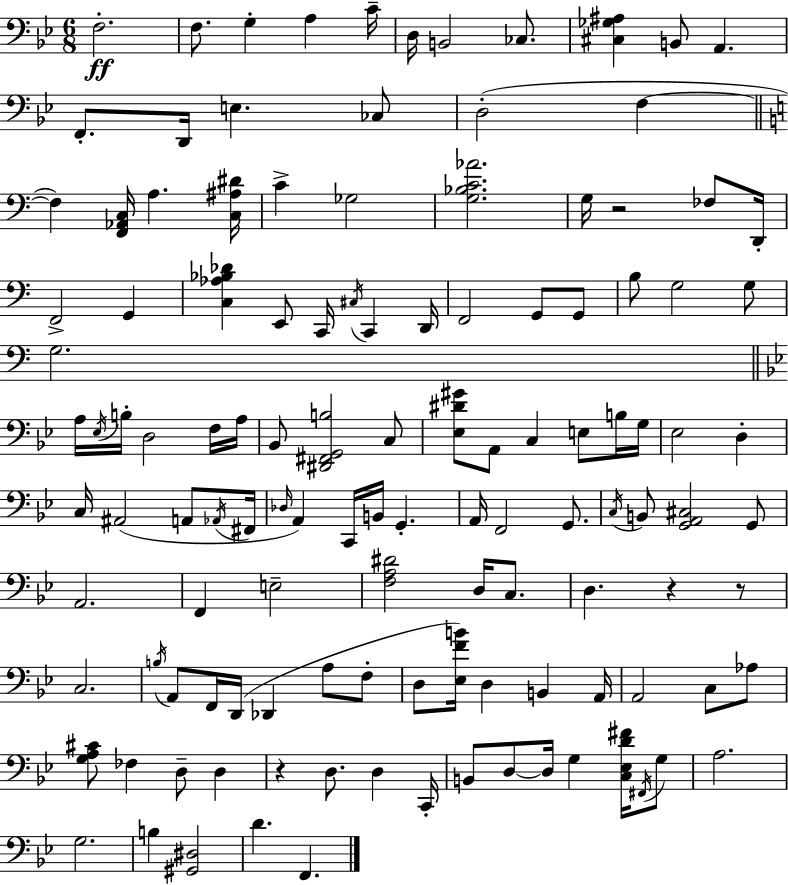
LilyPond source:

{
  \clef bass
  \numericTimeSignature
  \time 6/8
  \key g \minor
  f2.-.\ff | f8. g4-. a4 c'16-- | d16 b,2 ces8. | <cis ges ais>4 b,8 a,4. | \break f,8.-. d,16 e4. ces8 | d2-.( f4~ | \bar "||" \break \key a \minor f4) <f, aes, c>16 a4. <c ais dis'>16 | c'4-> ges2 | <g bes c' aes'>2. | g16 r2 fes8 d,16-. | \break f,2-> g,4 | <c aes bes des'>4 e,8 c,16 \acciaccatura { cis16 } c,4 d,16 | f,2 g,8 g,8 | b8 g2 g8 | \break g2. | \bar "||" \break \key bes \major a16 \acciaccatura { ees16 } b16-. d2 f16 a16 | bes,8 <dis, fis, g, b>2 c8 | <ees dis' gis'>8 a,8 c4 e8 b16 g16 | ees2 d4-. | \break c16 ais,2( a,8 \acciaccatura { aes,16 } fis,16 | \grace { des16 }) a,4 c,16 b,16 g,4.-. | a,16 f,2 g,8. | \acciaccatura { c16 } b,8 <g, a, cis>2 g,8 | \break a,2. | f,4 e2-- | <f a dis'>2 d16 c8. | d4. r4 r8 | \break c2. | \acciaccatura { b16 } a,8 f,16 d,16( des,4 a8 f8-. | d8 <ees f' b'>16) d4 b,4 a,16 | a,2 c8 aes8 | \break <g a cis'>8 fes4 d8-- d4 | r4 d8. d4 c,16-. | b,8 d8~ d16 g4 <c ees d' fis'>16 \acciaccatura { fis,16 } g8 | a2. | \break g2. | b4 <gis, dis>2 | d'4. f,4. | \bar "|."
}